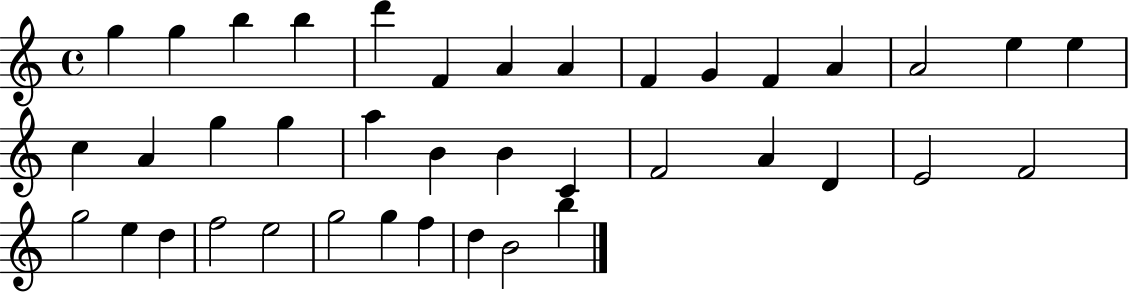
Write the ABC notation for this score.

X:1
T:
M:C
L:1/8
K:C
g2 g2 b2 b2 | d'2 F2 A2 A2 | F2 G2 F2 A2 | A4 e2 e2 |
c2 A2 g2 g2 | a2 B2 B2 C2 | F4 A2 D2 | E4 F4 |
g4 e2 d2 | f4 e4 | g4 g2 f2 | d2 B4 b2 |]